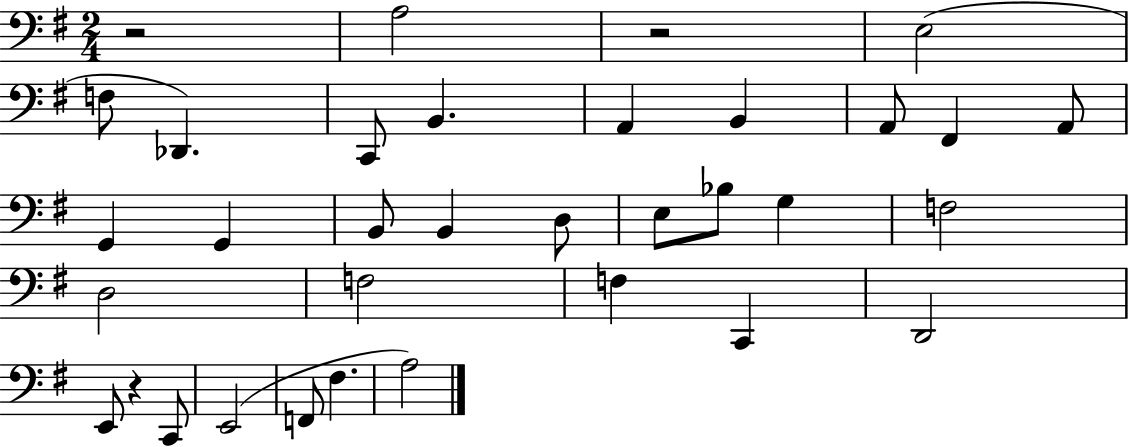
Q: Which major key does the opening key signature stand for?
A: G major